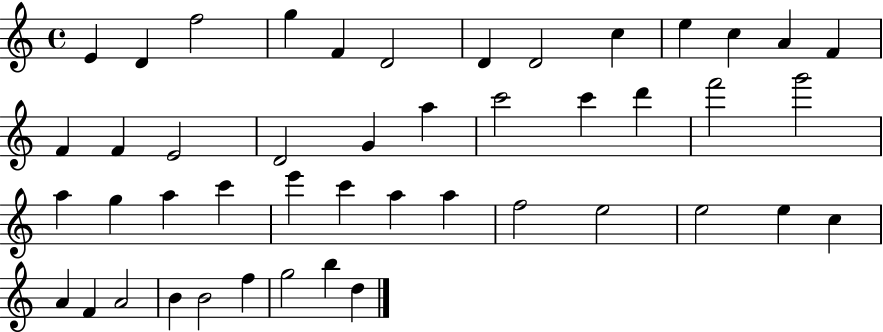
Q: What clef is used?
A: treble